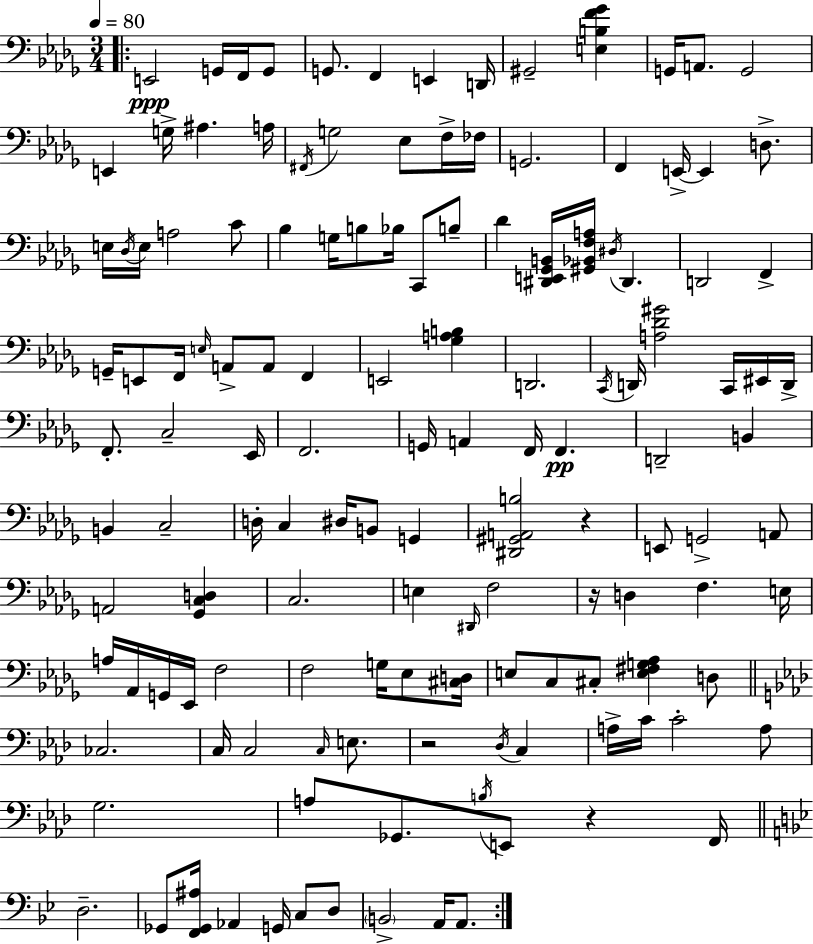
X:1
T:
M:3/4
L:1/8
Q:1/4=80
K:Bbm clef=bass
|: !ppp!=E,,4 =G,,/2 F,,/2 =G,, | =G,,3/2 F,,2 =E,,2 =D,,/2 | !tenuto!^G,,4 [=E,=B,F_G]2 | =G,,/2 =A,,3/2 =G,,4 |
=E,,2 !accent!=G,/2 ^A,3 =A,/2 | {/^F,,/2} =G,4 E, !accent!=F,/2 _F,/2 | =G,,6 | F,,2 !accent!=E,,/2- =E,,2 !accent!=D,3/2 |
=E,/2 {/D,/2} =E,/2 =A,4 C | B,2 =G,/2 =B, _B,/2 C,, !tenuto!=B, | D2 [^D,,=E,,G,,=B,,]/2 [^G,,_B,,F,=A,]/2 {/^D,/2} ^D,,3 | =D,,4 !accent!F,,2 |
!tenuto!=G,,/2 =E,, F,,/2 {=E,/2} !accent!=A,, =A,, F,,2 | =E,,4 [G,=A,=B,]2 | =D,,6 | {/C,,/2} =D,,/2 [=A,_D^G]4 C,,/2 ^E,,/2 !accent!=D,,/2 |
.F,,3/2 !tenuto!C,4 E,,/2 | F,,6 | =G,,/2 =A,,2 F,,/2 !pp!F,,3 | !tenuto!=D,,4 =B,,2 |
=B,,2 !tenuto!C,4 | .=D,/2 C,2 ^D,/2 =B,, =G,,2 | [^D,,^G,,=A,,=B,]4 z2 | =E,, !accent!=G,,4 =A,, |
=A,,4 [G,,C,=D,]2 | C,6 | =E,2 {^D,,/2} F,4 | z/2 =D,2 F,3 =E,/2 |
=A,/2 _A,,/2 =G,,/2 E,,/2 F,4 | F,4 =G,/2 E, [^C,=D,]/2 | =E, C, .^C, [=E,^F,=G,A,]2 =D, ||
K:Fm clef=bass
_C,6 | C,/2 C,4 {C,/2} =E,3/2 | z4 {/D,/2} C,2 | !accent!=A,/2 C/2 .C4 =A, |
G,6 | =A, _G,,3/2 {/=B,/2} =E,, z2 F,,/2 ||
K:Bb clef=bass
!tenuto!D,6 | _G,, [F,,_G,,^A,]/2 _A,,2 =G,,/2 C, D, | !accent!=B,,4 A,,/2 A,,3/2 :|